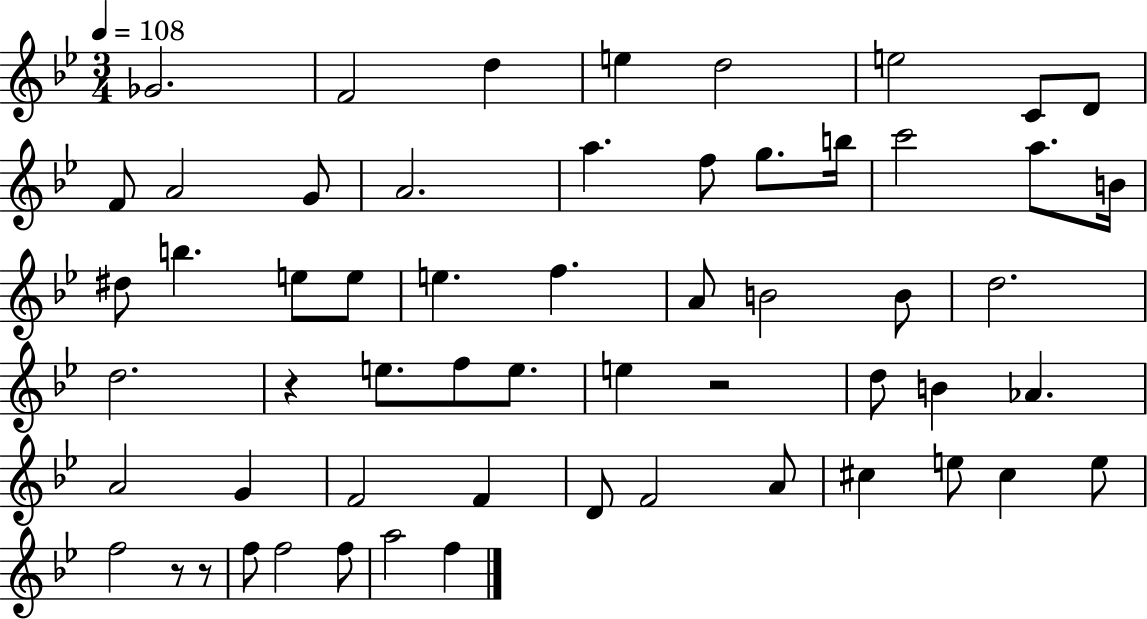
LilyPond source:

{
  \clef treble
  \numericTimeSignature
  \time 3/4
  \key bes \major
  \tempo 4 = 108
  ges'2. | f'2 d''4 | e''4 d''2 | e''2 c'8 d'8 | \break f'8 a'2 g'8 | a'2. | a''4. f''8 g''8. b''16 | c'''2 a''8. b'16 | \break dis''8 b''4. e''8 e''8 | e''4. f''4. | a'8 b'2 b'8 | d''2. | \break d''2. | r4 e''8. f''8 e''8. | e''4 r2 | d''8 b'4 aes'4. | \break a'2 g'4 | f'2 f'4 | d'8 f'2 a'8 | cis''4 e''8 cis''4 e''8 | \break f''2 r8 r8 | f''8 f''2 f''8 | a''2 f''4 | \bar "|."
}